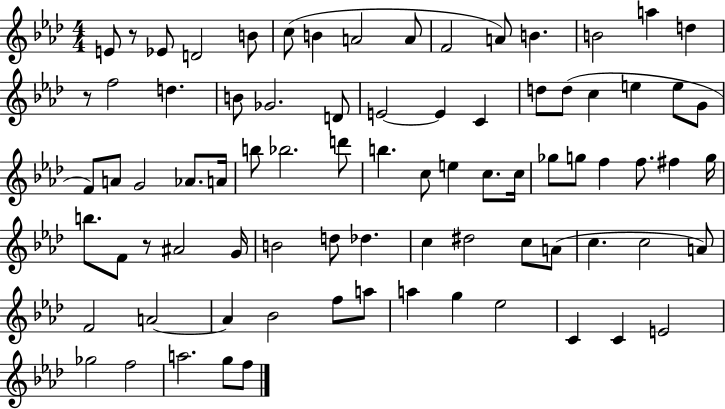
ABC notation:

X:1
T:
M:4/4
L:1/8
K:Ab
=E z _E =D4 =B | (c =B2 =A4 =A | F4 =A) =B3 | =B4 =a2 =d2 |
z f4 =d3 | =B _G6 =D | =E4- =E2 C2 | =d (=d c2 =e2 =e G |
F) =A G4 _A3/2 =A/2 | =b _b6 =d' | =b3 c =e2 c3/2 c/2 | _g =g f2 f3/2 ^f2 =g/2 |
=b3/2 F z ^A4 G/2 | =B4 =d _d3 | c2 ^d4 c (=A | c3 c4 =A) |
F4 =A4- | =A2 B4 f =a | =a2 g2 e4 | C2 C2 =E4 |
_g4 f4 | =a6 g f |]